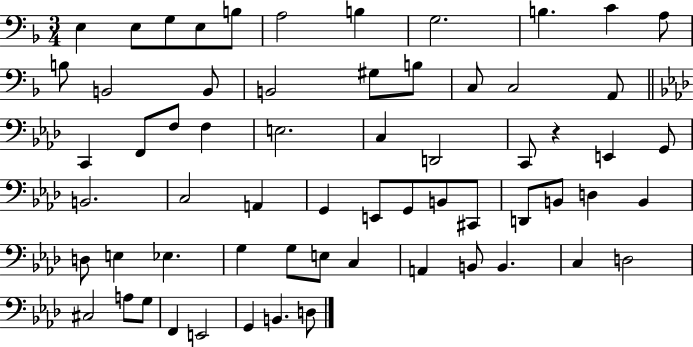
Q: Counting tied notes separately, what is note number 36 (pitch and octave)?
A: G2